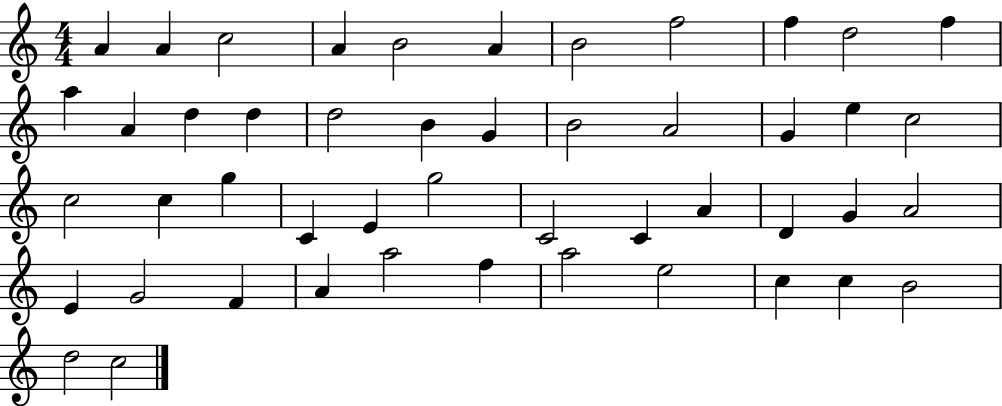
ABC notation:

X:1
T:
M:4/4
L:1/8
K:C
A2 A2 c4 | A2 B4 A2 | B4 f4 | f2 d4 f2 |
a2 A2 d2 d2 | d4 B2 G2 | B4 A4 | G2 e2 c4 |
c4 c2 g2 | C2 E2 g4 | C4 C2 A2 | D2 G2 A4 |
E2 G4 F2 | A2 a4 f2 | a4 e4 | c2 c2 B4 |
d4 c4 |]